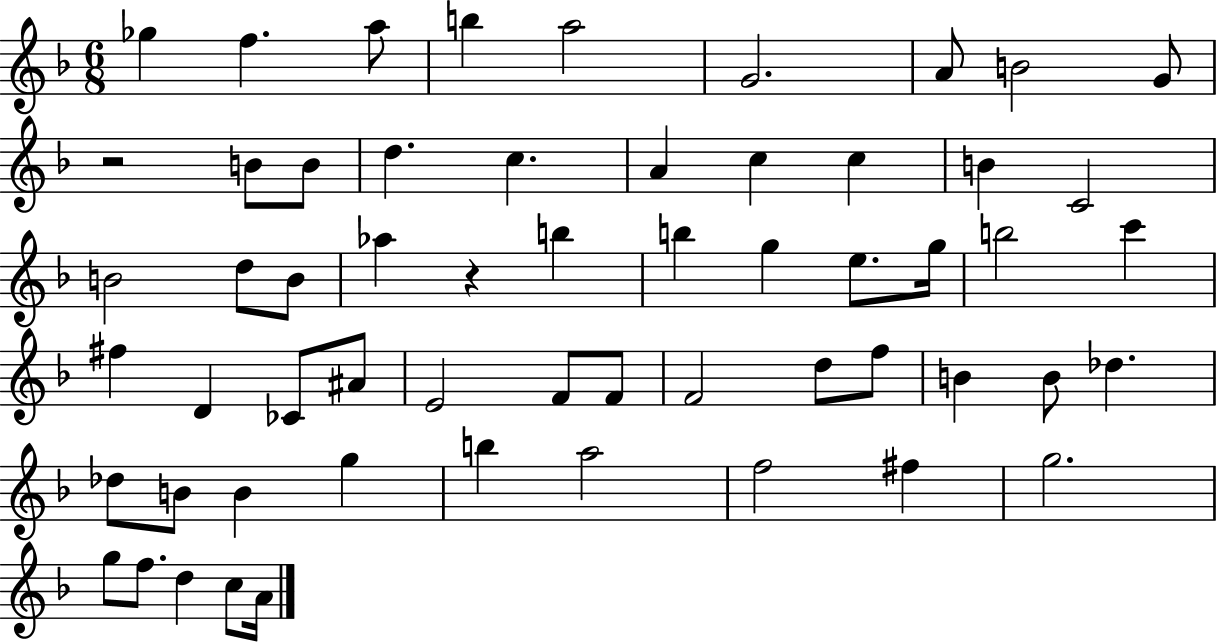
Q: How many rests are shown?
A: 2